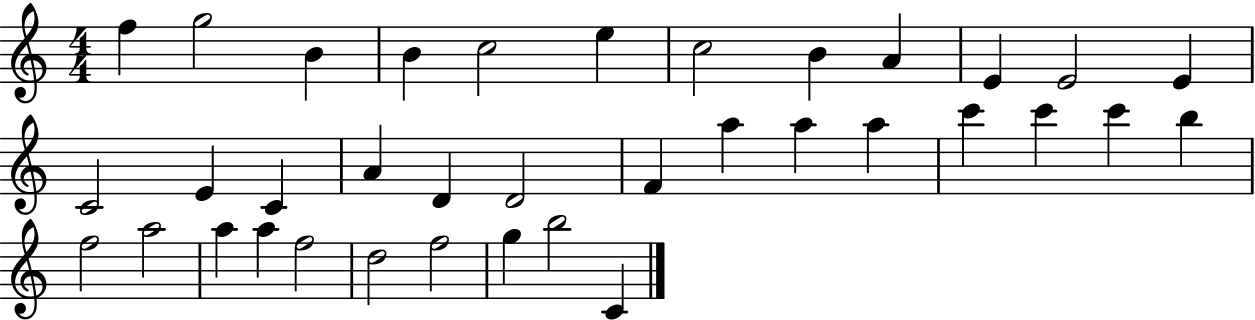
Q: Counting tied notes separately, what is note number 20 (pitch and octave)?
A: A5